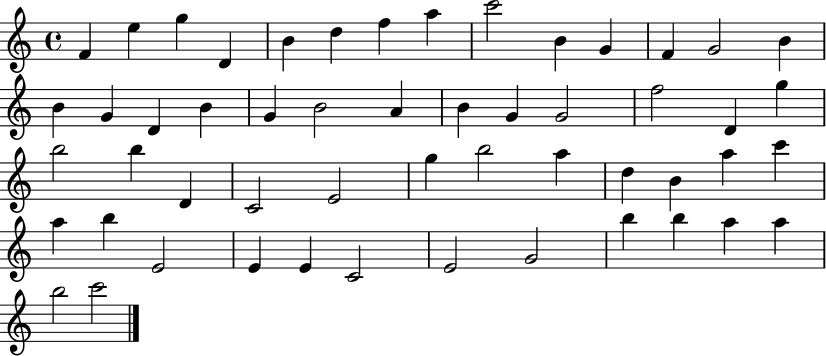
F4/q E5/q G5/q D4/q B4/q D5/q F5/q A5/q C6/h B4/q G4/q F4/q G4/h B4/q B4/q G4/q D4/q B4/q G4/q B4/h A4/q B4/q G4/q G4/h F5/h D4/q G5/q B5/h B5/q D4/q C4/h E4/h G5/q B5/h A5/q D5/q B4/q A5/q C6/q A5/q B5/q E4/h E4/q E4/q C4/h E4/h G4/h B5/q B5/q A5/q A5/q B5/h C6/h